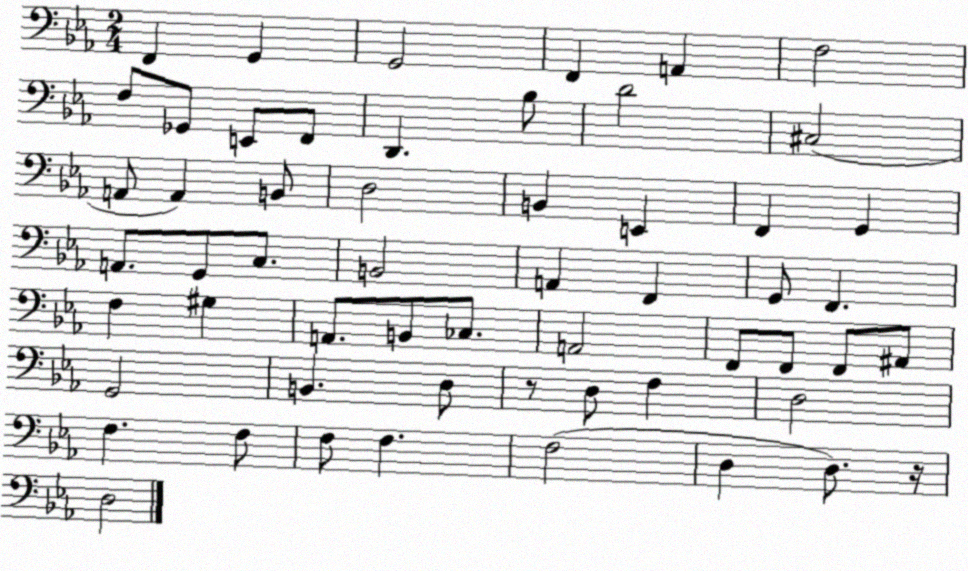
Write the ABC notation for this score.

X:1
T:
M:2/4
L:1/8
K:Eb clef=bass
F,,2 G,,2 | G,,4 | F,,2 =A,,2 | F,4 |
F, _G,, =E,, F,, | D,,3 B, | D4 | (^C,4 |
=A,, =A,,2) =B,, | D,4 | =B,,2 =E,,2 | F,,2 G,,2 |
=A,,3/2 G,, C,3/2 | =B,,4 | =A,,2 F,,2 | G,, F,,3 |
F,2 ^G,2 | =A,,3/2 =B,, _C,3/2 | =A,,4 | F,, F,, F,, ^A,, |
G,,4 | =B,,3 D, | z D, F,2 | D,4 |
F,3 F, | F, F,3 | (F,4 | D,2 D,3/2) z/2 |
D,4 |]